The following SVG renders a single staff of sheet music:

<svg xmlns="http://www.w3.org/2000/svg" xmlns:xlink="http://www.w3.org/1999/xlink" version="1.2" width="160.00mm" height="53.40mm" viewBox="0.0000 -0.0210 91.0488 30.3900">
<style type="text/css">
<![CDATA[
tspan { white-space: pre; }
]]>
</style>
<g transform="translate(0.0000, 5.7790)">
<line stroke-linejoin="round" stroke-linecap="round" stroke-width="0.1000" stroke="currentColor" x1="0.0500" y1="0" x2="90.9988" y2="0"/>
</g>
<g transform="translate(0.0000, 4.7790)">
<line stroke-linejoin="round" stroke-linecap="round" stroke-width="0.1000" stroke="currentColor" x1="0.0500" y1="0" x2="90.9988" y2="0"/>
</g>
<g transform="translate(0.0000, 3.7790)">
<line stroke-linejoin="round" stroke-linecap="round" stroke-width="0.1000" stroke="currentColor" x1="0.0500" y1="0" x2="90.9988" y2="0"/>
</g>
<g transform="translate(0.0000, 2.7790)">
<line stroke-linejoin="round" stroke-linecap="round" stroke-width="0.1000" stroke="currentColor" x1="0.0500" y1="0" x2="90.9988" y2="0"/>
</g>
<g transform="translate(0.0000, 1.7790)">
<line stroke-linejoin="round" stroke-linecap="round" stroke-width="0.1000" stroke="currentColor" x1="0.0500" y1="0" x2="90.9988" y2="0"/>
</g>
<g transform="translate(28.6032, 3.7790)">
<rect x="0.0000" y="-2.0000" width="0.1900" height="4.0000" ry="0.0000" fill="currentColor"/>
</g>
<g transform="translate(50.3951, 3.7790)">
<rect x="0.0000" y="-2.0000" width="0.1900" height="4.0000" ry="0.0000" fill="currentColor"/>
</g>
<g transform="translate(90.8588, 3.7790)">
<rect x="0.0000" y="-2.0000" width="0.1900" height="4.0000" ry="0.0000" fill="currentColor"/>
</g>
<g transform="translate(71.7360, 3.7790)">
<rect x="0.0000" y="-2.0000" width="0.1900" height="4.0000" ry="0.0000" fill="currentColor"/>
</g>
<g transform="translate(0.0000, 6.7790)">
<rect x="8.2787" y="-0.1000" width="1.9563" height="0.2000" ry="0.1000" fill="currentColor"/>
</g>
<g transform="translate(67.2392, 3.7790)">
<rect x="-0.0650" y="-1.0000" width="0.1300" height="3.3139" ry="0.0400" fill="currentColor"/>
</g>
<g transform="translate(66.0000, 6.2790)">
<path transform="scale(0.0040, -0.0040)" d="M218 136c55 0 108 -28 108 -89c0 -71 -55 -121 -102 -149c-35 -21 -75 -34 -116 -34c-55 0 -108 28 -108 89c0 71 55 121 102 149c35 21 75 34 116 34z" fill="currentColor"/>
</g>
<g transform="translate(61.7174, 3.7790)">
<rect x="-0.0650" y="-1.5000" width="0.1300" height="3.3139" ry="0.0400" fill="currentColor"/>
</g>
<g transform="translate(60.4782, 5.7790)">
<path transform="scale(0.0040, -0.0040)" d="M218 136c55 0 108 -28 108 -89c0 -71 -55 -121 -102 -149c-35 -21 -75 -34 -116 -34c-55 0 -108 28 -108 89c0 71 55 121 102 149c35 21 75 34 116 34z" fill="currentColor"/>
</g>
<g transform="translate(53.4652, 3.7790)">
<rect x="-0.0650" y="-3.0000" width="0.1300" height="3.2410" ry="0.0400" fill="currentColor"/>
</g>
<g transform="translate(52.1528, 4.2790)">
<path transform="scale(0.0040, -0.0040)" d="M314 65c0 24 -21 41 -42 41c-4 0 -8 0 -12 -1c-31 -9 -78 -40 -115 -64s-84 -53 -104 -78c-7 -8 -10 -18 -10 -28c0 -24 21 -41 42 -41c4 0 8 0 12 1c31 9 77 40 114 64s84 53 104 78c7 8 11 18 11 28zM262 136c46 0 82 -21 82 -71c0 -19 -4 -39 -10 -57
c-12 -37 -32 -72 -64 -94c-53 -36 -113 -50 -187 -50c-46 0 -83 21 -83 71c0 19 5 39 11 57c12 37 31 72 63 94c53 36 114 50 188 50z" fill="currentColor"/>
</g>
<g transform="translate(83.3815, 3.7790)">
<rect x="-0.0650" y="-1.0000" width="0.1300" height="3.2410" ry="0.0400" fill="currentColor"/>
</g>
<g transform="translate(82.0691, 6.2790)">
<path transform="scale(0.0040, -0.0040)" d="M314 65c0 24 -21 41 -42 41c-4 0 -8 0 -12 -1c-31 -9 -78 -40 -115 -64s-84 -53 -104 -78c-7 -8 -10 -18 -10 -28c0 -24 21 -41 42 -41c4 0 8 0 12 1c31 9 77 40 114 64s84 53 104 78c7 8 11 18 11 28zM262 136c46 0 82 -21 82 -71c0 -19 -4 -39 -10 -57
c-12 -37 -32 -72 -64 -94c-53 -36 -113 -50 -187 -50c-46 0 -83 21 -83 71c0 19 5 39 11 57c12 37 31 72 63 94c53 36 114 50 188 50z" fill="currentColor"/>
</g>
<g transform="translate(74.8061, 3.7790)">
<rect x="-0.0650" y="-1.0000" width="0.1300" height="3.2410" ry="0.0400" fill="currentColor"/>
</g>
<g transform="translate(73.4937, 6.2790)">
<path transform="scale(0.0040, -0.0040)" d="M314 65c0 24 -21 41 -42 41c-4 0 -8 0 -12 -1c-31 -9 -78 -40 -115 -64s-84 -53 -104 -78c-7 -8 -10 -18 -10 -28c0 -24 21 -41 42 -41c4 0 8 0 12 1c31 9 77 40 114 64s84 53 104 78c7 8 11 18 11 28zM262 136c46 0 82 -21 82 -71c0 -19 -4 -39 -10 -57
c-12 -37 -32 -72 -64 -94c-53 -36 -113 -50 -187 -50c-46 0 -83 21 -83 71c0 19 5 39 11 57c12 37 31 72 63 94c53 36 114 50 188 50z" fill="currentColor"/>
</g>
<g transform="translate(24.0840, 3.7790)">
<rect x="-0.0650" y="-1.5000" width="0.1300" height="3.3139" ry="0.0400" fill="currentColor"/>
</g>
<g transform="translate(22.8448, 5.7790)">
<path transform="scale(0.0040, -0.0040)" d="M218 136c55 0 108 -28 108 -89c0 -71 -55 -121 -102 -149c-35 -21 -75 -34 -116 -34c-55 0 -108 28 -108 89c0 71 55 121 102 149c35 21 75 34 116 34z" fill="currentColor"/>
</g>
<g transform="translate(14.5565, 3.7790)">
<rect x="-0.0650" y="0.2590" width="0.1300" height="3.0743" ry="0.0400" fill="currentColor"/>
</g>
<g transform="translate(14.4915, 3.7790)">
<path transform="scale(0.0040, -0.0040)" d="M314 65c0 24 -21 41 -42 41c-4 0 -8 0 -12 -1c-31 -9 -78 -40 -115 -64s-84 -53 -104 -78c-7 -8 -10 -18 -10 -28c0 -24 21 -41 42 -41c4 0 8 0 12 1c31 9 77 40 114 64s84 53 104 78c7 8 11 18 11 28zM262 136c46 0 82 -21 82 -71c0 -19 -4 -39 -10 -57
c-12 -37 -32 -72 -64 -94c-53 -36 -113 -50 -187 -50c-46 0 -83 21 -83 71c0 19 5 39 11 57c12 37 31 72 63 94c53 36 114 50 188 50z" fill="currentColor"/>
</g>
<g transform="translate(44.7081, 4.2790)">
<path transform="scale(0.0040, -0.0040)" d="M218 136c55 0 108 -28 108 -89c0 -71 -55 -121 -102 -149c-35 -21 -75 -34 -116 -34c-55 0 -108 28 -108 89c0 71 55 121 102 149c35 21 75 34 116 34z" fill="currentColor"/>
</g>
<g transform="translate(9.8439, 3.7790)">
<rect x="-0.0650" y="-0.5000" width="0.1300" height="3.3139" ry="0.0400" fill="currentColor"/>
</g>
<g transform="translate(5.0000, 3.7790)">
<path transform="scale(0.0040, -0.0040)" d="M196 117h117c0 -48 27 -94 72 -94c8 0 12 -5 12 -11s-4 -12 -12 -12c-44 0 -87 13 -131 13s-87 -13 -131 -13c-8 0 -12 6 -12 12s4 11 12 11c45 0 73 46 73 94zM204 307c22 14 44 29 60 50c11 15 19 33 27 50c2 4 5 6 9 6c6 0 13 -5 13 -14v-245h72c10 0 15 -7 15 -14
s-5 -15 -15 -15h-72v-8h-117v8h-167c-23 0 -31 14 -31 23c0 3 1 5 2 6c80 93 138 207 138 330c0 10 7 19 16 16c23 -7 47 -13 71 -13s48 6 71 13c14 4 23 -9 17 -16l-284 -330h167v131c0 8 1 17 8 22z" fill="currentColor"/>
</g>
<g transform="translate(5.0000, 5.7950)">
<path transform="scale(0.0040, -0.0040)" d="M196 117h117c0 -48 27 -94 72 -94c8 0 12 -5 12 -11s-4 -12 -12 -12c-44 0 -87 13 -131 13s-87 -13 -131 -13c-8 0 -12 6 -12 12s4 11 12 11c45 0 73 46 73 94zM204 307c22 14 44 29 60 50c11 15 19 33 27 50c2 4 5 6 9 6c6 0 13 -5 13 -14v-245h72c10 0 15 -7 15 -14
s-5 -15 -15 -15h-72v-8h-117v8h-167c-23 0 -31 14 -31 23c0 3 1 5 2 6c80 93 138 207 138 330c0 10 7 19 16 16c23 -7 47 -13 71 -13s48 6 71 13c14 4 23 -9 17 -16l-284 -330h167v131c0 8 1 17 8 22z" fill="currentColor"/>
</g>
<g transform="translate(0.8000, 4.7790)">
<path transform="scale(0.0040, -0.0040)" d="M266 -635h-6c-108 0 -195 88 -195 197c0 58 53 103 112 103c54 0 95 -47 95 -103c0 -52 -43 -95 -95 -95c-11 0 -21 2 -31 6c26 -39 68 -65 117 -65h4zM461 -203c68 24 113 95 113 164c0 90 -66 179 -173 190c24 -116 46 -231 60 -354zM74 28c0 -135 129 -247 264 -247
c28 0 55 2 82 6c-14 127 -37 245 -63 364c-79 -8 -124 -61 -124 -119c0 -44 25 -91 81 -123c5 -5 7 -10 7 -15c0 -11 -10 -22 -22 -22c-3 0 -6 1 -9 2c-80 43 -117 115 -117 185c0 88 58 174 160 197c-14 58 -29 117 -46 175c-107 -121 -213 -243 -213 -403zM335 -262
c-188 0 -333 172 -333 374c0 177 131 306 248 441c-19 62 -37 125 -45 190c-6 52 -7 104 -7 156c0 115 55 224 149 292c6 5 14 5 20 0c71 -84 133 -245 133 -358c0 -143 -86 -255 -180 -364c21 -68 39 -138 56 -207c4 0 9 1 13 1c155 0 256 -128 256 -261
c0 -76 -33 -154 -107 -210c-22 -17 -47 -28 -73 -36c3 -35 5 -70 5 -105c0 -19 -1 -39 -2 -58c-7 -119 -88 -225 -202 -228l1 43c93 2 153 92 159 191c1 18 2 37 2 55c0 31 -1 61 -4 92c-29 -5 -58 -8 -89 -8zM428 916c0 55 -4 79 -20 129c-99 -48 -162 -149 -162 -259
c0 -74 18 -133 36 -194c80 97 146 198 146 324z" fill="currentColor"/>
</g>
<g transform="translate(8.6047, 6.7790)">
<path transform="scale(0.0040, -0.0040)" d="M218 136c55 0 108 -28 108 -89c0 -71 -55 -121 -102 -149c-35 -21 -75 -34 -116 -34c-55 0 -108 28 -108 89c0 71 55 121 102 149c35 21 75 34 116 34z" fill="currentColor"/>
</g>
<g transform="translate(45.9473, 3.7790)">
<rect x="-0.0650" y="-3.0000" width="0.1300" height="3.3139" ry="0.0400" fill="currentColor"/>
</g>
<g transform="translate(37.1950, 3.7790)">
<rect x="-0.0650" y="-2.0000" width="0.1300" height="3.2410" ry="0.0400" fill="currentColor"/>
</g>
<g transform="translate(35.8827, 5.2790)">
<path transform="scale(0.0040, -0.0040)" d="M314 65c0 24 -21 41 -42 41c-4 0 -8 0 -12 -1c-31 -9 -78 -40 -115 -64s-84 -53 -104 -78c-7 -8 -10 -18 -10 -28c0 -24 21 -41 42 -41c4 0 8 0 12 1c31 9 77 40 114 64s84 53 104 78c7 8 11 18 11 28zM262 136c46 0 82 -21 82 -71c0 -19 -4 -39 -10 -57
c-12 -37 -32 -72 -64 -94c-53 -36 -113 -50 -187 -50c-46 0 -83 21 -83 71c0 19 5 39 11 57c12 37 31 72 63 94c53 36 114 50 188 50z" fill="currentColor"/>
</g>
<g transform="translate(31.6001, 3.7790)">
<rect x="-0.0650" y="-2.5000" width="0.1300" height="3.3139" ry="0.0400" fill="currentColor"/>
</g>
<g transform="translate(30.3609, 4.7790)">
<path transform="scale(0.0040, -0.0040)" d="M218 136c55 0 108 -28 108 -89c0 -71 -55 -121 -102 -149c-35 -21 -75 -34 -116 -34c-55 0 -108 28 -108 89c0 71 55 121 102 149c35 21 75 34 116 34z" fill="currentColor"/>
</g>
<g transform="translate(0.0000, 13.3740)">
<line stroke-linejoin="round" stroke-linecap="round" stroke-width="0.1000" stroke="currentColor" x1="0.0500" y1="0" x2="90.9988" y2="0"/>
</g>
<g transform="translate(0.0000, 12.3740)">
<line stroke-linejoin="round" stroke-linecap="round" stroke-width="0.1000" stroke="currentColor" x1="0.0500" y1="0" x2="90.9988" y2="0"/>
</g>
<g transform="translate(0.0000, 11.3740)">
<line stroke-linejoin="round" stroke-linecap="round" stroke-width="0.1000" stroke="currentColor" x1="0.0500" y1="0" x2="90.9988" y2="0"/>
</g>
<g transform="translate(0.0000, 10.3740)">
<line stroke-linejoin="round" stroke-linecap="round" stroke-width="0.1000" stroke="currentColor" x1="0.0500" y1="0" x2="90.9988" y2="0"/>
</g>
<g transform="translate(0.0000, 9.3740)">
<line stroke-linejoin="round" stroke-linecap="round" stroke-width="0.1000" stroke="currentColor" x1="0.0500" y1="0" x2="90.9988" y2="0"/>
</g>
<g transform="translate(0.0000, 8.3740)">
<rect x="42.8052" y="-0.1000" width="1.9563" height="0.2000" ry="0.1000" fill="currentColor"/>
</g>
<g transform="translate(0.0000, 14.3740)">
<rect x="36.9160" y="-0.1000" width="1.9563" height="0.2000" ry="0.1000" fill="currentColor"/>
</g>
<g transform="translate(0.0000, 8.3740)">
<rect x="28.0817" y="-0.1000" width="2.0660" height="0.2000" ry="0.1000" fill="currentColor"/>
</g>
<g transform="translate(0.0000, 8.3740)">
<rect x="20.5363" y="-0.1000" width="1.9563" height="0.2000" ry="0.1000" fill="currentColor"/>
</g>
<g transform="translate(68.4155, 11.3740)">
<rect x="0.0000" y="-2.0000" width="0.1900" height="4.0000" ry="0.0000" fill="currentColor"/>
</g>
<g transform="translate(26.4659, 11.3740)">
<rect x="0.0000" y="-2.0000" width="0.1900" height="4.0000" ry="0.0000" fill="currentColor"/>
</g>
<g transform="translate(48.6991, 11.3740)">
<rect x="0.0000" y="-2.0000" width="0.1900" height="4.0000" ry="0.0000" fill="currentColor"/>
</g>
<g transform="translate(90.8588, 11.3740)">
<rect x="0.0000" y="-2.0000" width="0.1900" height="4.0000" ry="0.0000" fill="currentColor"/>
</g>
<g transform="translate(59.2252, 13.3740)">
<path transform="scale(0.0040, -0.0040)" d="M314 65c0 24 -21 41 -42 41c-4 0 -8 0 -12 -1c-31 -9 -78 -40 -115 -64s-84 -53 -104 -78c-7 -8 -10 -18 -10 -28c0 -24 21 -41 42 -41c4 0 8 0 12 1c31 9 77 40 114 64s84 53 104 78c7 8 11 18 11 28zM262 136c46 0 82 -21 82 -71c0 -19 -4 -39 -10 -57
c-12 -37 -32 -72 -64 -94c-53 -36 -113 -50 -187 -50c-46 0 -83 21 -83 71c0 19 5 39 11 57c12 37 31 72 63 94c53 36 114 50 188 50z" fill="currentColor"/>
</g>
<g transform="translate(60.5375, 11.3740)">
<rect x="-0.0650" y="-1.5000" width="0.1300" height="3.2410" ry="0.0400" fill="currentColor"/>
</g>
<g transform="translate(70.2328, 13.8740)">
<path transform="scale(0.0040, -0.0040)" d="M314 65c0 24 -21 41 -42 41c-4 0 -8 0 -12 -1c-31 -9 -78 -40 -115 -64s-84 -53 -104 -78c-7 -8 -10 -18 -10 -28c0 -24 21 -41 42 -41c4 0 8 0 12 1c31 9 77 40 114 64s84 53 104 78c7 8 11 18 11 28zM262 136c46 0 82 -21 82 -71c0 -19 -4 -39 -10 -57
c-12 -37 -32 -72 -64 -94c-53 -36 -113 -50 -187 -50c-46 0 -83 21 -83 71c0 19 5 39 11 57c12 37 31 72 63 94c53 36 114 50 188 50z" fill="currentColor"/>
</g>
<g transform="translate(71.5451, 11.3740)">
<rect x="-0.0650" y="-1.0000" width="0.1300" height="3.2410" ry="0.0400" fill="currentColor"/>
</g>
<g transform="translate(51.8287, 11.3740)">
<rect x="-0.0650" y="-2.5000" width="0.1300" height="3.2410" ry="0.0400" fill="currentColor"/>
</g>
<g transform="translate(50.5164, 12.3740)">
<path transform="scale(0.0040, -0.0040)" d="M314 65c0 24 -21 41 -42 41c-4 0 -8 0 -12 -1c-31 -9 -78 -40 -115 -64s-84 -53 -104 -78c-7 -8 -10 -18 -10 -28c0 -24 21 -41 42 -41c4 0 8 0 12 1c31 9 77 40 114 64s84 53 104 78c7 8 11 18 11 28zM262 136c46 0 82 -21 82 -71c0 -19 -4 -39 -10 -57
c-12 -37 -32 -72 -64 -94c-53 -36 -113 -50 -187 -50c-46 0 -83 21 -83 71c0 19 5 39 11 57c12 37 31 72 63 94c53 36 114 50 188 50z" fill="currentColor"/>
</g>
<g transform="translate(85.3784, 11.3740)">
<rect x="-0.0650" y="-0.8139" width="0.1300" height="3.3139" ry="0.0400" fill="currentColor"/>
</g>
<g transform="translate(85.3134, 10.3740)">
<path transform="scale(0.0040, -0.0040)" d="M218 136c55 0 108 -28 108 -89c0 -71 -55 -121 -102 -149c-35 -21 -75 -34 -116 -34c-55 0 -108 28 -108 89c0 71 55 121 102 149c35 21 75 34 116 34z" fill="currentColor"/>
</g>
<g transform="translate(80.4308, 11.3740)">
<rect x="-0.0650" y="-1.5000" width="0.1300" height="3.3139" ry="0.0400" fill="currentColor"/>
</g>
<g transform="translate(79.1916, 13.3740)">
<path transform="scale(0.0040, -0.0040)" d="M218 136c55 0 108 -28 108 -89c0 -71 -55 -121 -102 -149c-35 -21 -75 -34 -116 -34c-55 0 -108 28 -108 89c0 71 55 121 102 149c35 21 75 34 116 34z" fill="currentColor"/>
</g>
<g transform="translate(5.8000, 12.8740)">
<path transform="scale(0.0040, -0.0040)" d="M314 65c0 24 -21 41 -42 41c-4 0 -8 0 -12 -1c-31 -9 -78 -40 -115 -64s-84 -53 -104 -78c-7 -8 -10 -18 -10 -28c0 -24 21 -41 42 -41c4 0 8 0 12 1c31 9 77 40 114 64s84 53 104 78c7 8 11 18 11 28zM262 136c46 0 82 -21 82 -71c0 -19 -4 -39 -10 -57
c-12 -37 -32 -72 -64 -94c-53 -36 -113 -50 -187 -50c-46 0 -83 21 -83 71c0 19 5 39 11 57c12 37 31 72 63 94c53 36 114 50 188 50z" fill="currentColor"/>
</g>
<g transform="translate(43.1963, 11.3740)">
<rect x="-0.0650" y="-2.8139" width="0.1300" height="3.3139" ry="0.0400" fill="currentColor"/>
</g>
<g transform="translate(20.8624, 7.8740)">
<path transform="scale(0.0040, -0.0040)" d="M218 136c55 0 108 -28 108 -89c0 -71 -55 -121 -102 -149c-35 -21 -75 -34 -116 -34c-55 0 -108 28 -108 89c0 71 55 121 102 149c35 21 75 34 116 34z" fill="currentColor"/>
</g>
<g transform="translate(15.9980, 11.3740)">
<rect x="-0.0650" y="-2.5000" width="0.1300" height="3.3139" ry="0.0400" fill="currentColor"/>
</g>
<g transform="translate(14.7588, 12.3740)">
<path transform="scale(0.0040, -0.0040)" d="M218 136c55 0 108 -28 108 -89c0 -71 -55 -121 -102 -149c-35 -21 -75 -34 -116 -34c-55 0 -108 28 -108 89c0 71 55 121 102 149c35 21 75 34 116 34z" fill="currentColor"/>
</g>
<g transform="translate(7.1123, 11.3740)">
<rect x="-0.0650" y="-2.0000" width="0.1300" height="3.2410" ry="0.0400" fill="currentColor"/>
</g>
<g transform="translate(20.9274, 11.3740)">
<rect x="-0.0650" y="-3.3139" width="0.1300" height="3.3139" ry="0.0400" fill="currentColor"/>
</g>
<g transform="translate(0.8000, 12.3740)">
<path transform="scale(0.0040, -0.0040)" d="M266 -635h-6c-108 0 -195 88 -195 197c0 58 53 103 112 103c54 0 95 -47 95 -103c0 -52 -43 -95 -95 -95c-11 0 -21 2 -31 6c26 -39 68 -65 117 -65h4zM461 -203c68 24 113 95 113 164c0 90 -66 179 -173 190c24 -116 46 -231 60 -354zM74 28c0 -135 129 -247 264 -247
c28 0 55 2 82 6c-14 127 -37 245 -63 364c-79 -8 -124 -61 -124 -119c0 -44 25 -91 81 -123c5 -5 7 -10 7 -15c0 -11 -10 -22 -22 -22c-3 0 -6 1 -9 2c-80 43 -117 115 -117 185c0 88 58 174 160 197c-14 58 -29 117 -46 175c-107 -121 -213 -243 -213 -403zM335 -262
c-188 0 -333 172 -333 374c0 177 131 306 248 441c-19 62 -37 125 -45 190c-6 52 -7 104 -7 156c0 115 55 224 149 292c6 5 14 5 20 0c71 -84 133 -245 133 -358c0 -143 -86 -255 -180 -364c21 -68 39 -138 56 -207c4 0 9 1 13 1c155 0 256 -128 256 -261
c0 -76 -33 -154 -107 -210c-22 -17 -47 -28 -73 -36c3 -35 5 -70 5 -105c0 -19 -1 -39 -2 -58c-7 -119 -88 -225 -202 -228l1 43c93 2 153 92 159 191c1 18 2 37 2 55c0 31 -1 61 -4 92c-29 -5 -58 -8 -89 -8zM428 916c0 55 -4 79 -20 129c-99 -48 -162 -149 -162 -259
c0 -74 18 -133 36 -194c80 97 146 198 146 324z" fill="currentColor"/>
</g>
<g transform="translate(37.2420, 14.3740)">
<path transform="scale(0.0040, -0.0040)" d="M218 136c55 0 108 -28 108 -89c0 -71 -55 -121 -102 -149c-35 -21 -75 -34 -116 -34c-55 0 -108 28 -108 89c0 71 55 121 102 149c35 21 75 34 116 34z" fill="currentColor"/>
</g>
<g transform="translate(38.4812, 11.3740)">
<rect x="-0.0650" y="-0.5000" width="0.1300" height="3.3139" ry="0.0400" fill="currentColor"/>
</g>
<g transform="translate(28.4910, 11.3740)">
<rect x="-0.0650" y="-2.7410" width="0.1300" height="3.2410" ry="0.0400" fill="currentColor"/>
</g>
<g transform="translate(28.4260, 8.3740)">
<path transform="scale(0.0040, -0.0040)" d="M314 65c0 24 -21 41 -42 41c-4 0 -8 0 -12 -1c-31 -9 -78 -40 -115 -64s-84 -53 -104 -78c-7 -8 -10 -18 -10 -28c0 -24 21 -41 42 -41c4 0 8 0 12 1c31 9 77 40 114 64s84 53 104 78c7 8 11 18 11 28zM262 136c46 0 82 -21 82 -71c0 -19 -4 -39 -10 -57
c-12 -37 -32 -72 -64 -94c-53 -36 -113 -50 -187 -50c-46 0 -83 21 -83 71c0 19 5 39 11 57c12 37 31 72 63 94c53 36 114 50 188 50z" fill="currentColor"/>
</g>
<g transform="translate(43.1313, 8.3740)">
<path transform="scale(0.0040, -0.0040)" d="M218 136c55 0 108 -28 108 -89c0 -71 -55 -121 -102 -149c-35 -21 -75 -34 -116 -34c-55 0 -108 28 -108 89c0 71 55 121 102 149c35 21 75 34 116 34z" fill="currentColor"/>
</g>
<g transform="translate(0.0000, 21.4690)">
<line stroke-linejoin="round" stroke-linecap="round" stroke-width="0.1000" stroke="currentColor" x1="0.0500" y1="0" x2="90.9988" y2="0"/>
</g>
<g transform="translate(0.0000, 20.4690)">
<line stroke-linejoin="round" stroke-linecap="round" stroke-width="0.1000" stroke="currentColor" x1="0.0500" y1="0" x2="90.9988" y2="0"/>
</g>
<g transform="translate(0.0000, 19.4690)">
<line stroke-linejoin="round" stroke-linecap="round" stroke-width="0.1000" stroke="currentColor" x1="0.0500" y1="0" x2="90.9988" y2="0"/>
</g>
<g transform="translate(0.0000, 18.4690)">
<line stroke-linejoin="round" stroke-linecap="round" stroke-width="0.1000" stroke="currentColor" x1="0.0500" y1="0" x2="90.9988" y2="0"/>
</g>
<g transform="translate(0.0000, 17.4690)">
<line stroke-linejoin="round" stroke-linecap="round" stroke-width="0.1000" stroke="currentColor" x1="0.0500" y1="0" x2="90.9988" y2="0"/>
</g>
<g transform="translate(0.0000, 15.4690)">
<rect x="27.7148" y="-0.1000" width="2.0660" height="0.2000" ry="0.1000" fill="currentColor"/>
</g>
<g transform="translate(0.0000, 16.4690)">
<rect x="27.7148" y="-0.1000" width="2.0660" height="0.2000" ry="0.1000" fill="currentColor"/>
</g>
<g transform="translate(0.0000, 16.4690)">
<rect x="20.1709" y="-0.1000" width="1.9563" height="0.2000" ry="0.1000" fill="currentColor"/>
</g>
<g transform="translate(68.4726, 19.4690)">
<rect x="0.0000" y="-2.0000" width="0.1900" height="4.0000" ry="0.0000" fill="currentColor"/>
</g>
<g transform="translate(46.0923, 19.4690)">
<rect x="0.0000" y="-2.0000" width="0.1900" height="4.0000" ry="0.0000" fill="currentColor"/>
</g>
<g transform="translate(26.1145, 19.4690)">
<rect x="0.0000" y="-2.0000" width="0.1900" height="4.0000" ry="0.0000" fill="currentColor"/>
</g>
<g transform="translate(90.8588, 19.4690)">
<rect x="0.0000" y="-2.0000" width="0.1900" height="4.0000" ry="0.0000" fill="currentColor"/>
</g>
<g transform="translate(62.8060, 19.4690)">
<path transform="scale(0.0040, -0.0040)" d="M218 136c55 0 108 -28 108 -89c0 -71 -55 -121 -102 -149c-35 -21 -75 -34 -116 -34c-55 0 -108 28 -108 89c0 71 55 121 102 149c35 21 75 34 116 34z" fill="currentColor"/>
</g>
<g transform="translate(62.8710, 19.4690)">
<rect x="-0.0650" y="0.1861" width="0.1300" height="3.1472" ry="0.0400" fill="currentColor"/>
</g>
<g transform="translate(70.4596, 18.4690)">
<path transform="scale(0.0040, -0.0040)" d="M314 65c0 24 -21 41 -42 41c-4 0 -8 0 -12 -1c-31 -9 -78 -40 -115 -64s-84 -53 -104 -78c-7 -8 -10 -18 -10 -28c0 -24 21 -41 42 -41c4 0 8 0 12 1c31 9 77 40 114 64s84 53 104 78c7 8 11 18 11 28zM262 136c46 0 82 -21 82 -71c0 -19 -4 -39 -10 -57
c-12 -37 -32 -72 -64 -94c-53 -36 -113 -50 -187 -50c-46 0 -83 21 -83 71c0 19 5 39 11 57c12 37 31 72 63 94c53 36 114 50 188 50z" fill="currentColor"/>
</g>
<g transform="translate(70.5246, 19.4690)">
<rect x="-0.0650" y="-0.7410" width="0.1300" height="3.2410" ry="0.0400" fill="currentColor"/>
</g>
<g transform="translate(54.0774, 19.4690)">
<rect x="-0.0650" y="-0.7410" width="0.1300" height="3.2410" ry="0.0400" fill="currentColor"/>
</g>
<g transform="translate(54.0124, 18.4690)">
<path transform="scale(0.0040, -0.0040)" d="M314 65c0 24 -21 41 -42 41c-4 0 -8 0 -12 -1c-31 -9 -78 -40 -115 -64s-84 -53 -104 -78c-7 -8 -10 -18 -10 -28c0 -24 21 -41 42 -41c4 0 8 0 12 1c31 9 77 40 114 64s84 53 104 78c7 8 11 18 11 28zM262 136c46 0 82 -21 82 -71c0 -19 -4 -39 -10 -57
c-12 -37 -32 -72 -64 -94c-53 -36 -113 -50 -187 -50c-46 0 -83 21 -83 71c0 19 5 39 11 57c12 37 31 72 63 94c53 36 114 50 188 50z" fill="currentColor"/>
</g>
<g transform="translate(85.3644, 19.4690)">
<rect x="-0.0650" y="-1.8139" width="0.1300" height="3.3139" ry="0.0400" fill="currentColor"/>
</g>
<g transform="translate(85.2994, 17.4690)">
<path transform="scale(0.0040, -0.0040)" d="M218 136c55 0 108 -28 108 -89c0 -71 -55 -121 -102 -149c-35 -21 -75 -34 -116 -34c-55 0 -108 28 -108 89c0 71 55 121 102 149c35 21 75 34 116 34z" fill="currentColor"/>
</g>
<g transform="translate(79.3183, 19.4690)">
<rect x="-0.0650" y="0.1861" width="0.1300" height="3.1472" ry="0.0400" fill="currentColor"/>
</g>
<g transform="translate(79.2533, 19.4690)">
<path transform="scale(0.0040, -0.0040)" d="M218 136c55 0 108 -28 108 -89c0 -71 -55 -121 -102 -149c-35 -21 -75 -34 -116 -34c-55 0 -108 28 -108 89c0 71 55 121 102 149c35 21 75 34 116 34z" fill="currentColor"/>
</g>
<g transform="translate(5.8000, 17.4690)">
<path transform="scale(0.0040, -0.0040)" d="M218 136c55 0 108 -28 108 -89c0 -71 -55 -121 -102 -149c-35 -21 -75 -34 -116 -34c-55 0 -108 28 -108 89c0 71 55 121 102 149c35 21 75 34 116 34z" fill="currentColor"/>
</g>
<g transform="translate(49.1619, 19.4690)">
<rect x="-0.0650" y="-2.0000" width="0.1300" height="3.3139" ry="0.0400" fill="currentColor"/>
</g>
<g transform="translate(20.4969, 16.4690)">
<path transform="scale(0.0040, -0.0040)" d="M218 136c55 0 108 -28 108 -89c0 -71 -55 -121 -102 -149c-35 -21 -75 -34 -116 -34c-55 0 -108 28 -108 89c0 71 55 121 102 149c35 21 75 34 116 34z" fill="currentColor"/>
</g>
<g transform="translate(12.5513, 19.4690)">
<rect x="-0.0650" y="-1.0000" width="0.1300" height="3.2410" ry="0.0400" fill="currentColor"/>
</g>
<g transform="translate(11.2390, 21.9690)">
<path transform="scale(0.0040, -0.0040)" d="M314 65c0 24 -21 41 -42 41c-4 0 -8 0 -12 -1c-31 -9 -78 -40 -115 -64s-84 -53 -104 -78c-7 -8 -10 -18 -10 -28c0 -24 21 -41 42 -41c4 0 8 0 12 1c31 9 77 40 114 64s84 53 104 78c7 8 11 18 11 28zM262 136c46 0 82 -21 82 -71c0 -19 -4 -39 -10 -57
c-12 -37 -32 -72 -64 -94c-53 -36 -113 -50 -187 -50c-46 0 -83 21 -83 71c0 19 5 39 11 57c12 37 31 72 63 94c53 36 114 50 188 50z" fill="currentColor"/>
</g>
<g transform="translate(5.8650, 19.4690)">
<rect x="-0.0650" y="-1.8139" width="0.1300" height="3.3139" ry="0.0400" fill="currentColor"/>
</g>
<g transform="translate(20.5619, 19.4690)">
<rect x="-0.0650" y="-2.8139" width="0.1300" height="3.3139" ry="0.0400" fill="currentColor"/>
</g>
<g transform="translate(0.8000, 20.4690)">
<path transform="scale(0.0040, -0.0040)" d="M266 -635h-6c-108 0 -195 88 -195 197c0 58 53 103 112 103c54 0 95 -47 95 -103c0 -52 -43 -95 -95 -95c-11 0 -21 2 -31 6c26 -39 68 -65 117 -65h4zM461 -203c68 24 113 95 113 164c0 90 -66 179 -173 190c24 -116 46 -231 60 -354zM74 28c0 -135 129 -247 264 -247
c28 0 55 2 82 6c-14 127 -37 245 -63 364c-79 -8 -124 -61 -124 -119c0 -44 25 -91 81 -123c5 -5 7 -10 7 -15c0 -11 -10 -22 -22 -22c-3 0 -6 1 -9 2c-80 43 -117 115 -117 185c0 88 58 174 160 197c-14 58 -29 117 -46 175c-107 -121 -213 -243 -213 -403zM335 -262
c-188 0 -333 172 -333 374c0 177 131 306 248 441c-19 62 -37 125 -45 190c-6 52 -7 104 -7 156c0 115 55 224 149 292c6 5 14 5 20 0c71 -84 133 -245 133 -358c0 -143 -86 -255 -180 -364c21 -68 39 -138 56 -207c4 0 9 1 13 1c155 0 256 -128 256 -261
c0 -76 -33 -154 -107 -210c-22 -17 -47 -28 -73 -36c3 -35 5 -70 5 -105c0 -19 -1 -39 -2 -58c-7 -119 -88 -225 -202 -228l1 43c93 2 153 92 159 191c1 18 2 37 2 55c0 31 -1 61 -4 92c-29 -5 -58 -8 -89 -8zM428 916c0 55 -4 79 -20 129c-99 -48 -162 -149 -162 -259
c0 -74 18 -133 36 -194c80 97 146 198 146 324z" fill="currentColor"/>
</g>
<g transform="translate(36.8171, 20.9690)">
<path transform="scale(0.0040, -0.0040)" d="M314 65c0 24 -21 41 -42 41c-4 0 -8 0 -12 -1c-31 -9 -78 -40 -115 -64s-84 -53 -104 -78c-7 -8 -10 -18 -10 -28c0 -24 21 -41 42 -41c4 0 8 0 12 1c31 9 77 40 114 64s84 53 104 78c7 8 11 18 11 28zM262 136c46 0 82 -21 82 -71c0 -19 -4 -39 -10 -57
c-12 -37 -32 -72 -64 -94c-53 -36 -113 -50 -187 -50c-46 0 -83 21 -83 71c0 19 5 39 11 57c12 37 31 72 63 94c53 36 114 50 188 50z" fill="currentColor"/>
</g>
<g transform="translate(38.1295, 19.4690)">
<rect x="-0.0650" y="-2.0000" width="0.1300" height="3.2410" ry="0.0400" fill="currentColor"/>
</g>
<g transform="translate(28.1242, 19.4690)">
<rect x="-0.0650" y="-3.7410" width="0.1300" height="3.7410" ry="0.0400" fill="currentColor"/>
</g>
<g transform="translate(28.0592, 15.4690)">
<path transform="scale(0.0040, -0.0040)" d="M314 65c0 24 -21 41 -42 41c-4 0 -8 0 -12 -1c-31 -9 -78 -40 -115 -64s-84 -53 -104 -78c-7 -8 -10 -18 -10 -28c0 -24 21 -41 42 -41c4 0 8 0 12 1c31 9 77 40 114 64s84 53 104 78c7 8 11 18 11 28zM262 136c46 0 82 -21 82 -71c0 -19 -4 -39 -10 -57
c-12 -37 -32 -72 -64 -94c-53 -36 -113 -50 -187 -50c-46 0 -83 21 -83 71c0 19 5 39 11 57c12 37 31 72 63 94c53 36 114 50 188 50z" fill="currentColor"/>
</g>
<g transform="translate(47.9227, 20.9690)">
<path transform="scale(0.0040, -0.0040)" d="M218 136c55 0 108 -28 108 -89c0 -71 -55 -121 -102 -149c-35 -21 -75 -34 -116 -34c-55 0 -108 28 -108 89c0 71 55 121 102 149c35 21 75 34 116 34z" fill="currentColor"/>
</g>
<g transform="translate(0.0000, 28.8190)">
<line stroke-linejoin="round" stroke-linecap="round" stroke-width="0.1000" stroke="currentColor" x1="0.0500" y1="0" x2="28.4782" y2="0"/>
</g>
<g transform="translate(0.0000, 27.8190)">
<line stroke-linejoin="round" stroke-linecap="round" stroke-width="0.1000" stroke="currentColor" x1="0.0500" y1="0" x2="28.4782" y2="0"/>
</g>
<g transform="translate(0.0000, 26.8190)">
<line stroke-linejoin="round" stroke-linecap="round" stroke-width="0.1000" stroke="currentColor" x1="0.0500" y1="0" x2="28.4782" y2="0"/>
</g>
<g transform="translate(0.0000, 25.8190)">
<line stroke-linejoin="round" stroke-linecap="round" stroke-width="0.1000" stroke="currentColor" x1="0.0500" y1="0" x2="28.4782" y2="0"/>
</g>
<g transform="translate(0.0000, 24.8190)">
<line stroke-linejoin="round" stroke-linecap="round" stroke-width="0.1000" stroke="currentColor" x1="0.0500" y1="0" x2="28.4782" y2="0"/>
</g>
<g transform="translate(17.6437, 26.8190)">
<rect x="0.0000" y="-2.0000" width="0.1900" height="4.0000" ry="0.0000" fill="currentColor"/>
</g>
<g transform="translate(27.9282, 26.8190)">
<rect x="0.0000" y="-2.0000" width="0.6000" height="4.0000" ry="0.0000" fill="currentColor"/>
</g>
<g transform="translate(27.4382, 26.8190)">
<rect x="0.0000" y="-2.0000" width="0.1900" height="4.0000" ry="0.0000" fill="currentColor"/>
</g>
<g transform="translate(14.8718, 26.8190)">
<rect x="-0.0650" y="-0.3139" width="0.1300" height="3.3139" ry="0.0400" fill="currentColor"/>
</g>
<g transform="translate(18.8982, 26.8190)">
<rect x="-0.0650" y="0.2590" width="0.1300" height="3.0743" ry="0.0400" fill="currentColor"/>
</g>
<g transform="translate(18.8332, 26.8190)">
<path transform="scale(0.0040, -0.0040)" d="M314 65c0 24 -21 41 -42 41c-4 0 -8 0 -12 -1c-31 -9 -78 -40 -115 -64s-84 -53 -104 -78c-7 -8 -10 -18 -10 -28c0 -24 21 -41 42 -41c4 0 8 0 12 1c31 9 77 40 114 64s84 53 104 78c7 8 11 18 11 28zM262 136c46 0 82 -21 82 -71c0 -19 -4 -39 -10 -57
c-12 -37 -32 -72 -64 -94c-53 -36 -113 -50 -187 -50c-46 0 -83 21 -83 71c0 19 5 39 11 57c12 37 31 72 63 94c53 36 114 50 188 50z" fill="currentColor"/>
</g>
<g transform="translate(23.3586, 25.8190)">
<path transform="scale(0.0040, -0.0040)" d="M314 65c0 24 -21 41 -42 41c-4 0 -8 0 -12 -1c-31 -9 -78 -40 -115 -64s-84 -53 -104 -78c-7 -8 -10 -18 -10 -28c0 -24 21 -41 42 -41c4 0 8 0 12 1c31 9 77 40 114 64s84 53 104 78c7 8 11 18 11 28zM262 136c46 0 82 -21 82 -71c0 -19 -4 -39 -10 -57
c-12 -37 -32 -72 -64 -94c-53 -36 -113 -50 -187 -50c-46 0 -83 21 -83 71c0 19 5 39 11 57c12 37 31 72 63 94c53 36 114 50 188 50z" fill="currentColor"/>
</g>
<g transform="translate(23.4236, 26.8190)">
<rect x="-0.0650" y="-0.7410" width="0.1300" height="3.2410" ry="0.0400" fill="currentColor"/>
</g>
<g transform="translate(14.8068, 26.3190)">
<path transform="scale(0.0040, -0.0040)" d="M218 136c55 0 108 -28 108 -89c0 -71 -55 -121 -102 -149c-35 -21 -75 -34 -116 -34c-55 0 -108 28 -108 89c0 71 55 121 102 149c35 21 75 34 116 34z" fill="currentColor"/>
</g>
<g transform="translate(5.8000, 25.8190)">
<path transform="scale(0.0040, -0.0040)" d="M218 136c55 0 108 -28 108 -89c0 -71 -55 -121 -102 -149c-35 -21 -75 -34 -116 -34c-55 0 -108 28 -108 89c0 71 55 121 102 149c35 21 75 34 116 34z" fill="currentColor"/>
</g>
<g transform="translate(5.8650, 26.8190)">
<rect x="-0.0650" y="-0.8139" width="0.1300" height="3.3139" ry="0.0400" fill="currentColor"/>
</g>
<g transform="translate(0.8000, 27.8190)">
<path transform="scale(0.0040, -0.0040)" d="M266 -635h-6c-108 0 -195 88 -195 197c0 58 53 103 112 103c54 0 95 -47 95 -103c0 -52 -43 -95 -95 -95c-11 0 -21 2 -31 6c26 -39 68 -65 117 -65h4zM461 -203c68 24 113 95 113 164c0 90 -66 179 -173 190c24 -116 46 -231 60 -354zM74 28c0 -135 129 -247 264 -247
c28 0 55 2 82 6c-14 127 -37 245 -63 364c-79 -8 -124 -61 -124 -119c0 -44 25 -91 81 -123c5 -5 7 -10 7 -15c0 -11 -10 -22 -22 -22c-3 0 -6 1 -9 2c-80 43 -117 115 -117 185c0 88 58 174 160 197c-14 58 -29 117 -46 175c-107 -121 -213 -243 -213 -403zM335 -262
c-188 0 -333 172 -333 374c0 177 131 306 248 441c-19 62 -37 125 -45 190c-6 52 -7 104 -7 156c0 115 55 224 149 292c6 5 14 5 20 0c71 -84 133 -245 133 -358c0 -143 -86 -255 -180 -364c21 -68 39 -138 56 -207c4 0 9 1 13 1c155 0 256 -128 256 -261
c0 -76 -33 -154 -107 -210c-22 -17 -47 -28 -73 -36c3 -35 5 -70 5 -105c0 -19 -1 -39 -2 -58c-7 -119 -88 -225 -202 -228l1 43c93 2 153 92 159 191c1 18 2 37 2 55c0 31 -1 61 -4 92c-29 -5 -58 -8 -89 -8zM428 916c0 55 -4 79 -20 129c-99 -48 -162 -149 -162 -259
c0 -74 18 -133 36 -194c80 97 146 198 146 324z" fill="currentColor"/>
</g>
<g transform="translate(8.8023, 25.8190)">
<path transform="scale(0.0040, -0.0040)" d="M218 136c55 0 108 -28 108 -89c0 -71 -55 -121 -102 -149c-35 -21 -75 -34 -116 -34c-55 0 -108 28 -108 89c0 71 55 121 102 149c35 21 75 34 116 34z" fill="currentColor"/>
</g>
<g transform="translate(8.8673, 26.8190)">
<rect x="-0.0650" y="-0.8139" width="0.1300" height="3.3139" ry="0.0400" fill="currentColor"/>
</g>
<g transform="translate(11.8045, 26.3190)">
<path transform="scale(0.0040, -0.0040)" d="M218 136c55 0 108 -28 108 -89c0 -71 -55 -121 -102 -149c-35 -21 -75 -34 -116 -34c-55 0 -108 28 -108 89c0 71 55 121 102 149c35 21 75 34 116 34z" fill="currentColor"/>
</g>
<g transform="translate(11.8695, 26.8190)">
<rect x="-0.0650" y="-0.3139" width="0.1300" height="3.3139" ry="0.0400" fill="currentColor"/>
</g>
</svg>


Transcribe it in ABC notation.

X:1
T:
M:4/4
L:1/8
K:C
C2 B4 E2 | G2 F4 A2 | A4 E2 D2 | D4 D4 |
F4 G2 b2 | a4 C2 a2 | G4 E4 | D4 E2 d2 |
f2 D4 a2 | c'4 F4 | F2 d4 B2 | d4 B2 f2 |
d2 d2 c2 c2 | B4 d4 |]